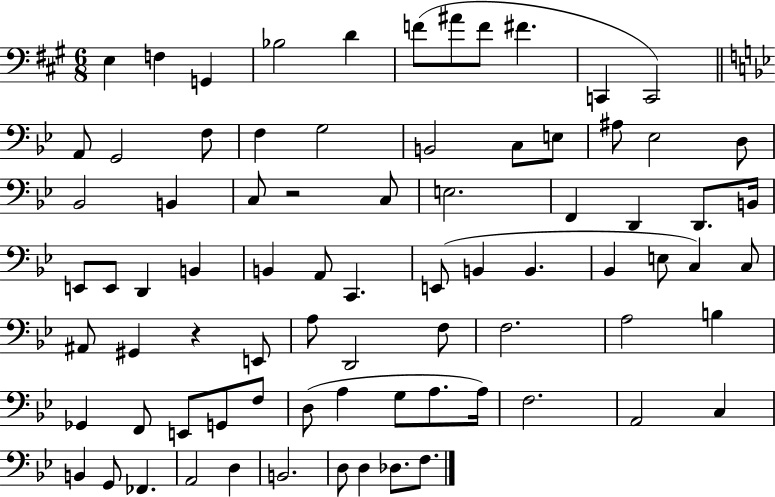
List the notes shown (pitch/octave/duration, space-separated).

E3/q F3/q G2/q Bb3/h D4/q F4/e A#4/e F4/e F#4/q. C2/q C2/h A2/e G2/h F3/e F3/q G3/h B2/h C3/e E3/e A#3/e Eb3/h D3/e Bb2/h B2/q C3/e R/h C3/e E3/h. F2/q D2/q D2/e. B2/s E2/e E2/e D2/q B2/q B2/q A2/e C2/q. E2/e B2/q B2/q. Bb2/q E3/e C3/q C3/e A#2/e G#2/q R/q E2/e A3/e D2/h F3/e F3/h. A3/h B3/q Gb2/q F2/e E2/e G2/e F3/e D3/e A3/q G3/e A3/e. A3/s F3/h. A2/h C3/q B2/q G2/e Fb2/q. A2/h D3/q B2/h. D3/e D3/q Db3/e. F3/e.